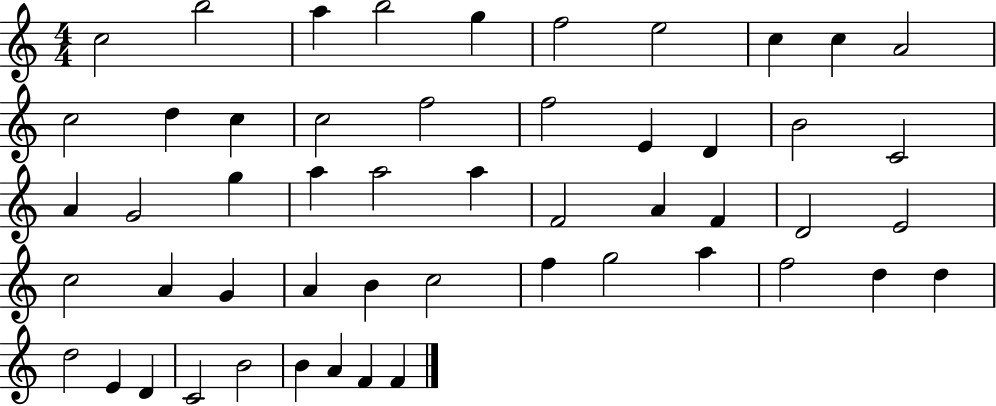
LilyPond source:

{
  \clef treble
  \numericTimeSignature
  \time 4/4
  \key c \major
  c''2 b''2 | a''4 b''2 g''4 | f''2 e''2 | c''4 c''4 a'2 | \break c''2 d''4 c''4 | c''2 f''2 | f''2 e'4 d'4 | b'2 c'2 | \break a'4 g'2 g''4 | a''4 a''2 a''4 | f'2 a'4 f'4 | d'2 e'2 | \break c''2 a'4 g'4 | a'4 b'4 c''2 | f''4 g''2 a''4 | f''2 d''4 d''4 | \break d''2 e'4 d'4 | c'2 b'2 | b'4 a'4 f'4 f'4 | \bar "|."
}